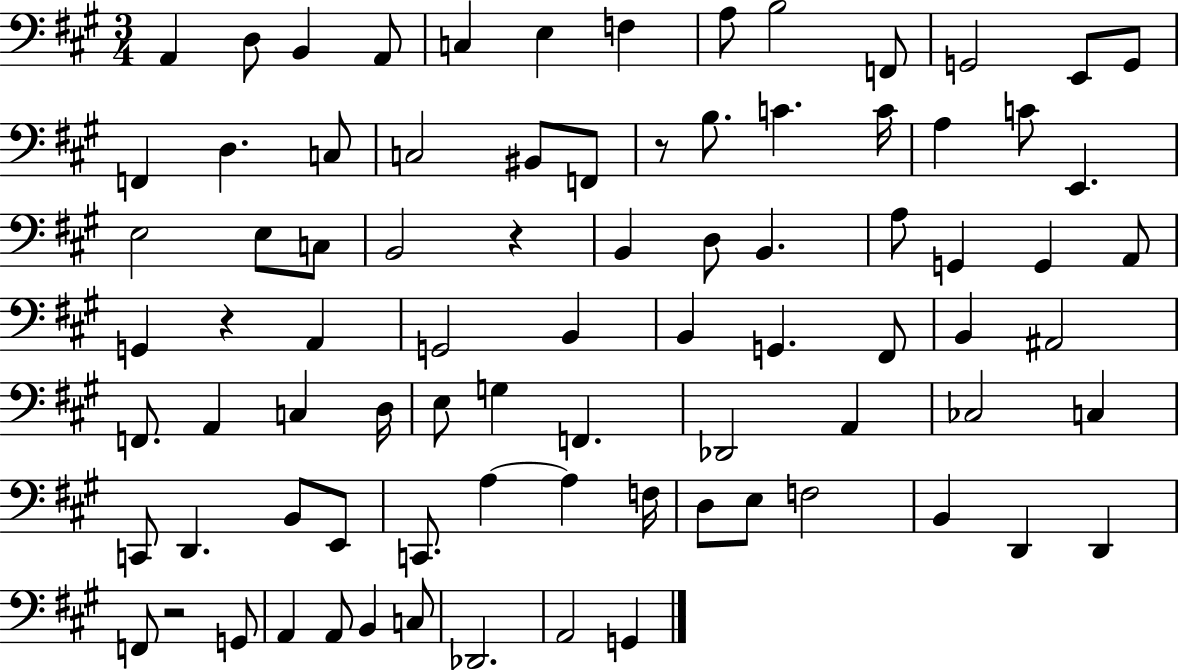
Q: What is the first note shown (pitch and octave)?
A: A2